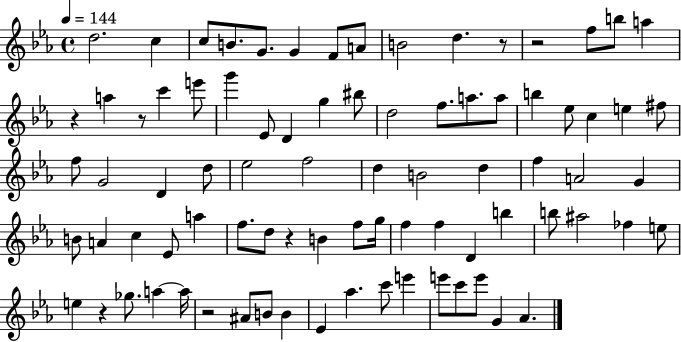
X:1
T:
M:C
L:1/8
Q:1/4=144
K:Eb
d6 c2 | c =B3/2 G3/2 G2 F =A | =B4 d3 z | z4 f =b =a2 |
z2 =a2 z c'2 =e' | g'2 E D2 g2 ^b | d4 f3/2 =a3/2 =a | =b2 e c2 =e2 ^f |
f G4 D2 d | e4 f4 | d2 =B4 d2 | f2 =A4 G2 |
=B =A2 c2 E =a2 | f3/2 d z2 =B2 f g/2 | f2 f2 D2 =b2 | =b ^a4 _f2 =e |
=e2 z2 _g3/2 =a2- =a/2 | z4 ^A =B =B2 | E2 a3 c' =e'2 | =e' c' =e' G2 A3 |]